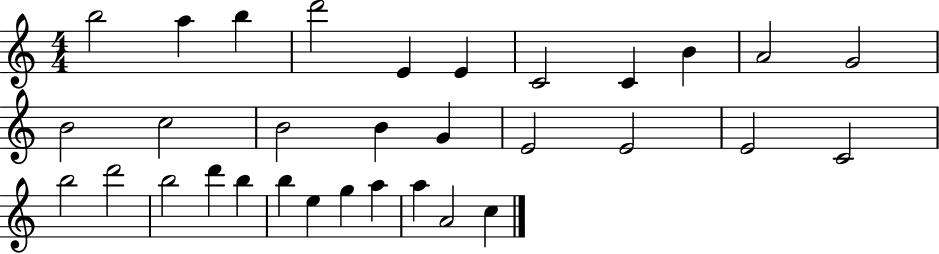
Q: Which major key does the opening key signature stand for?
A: C major